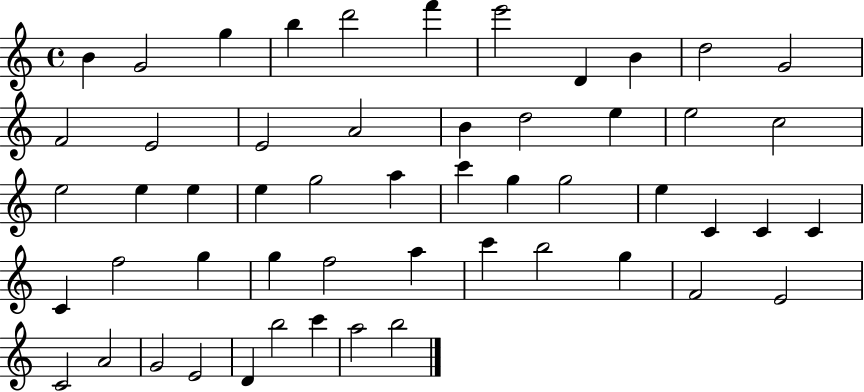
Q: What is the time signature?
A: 4/4